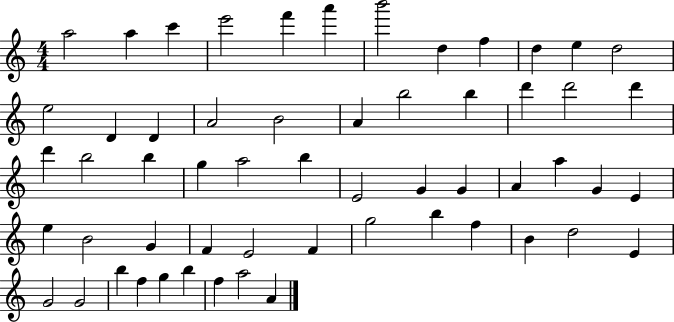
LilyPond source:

{
  \clef treble
  \numericTimeSignature
  \time 4/4
  \key c \major
  a''2 a''4 c'''4 | e'''2 f'''4 a'''4 | b'''2 d''4 f''4 | d''4 e''4 d''2 | \break e''2 d'4 d'4 | a'2 b'2 | a'4 b''2 b''4 | d'''4 d'''2 d'''4 | \break d'''4 b''2 b''4 | g''4 a''2 b''4 | e'2 g'4 g'4 | a'4 a''4 g'4 e'4 | \break e''4 b'2 g'4 | f'4 e'2 f'4 | g''2 b''4 f''4 | b'4 d''2 e'4 | \break g'2 g'2 | b''4 f''4 g''4 b''4 | f''4 a''2 a'4 | \bar "|."
}